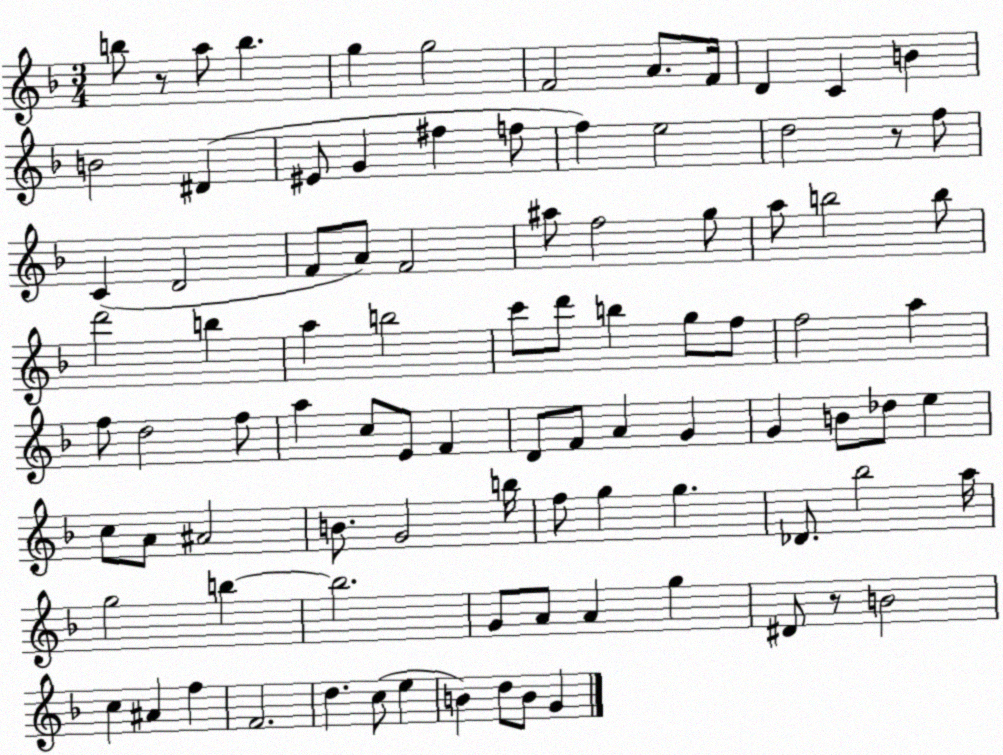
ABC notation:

X:1
T:
M:3/4
L:1/8
K:F
=b z a =b3 | g2 g4 | F4 A3/2 F/2 | D2 C2 =B2 |
=B4 (^D2 | ^E G2 ^f2 =f | f2) e4 | d4 z f |
(C2 D4 | F A) F4 | ^a f4 g | a =b4 =b |
d'4 =b2 | a2 =b4 | c' d' =b2 g f | f4 a2 |
f d4 f | a2 c E F2 | D F A2 G2 | G2 =B _d e2 |
c A ^A4 | =B3/2 G4 =b/2 | f g2 g3 | _D3/2 b4 a/2 |
g4 =b2- | =b6 | G A A2 g2 | ^D z =B4 |
c2 ^A2 f2 | F6 | d3 (c e2 | =B2) d =B G2 |]